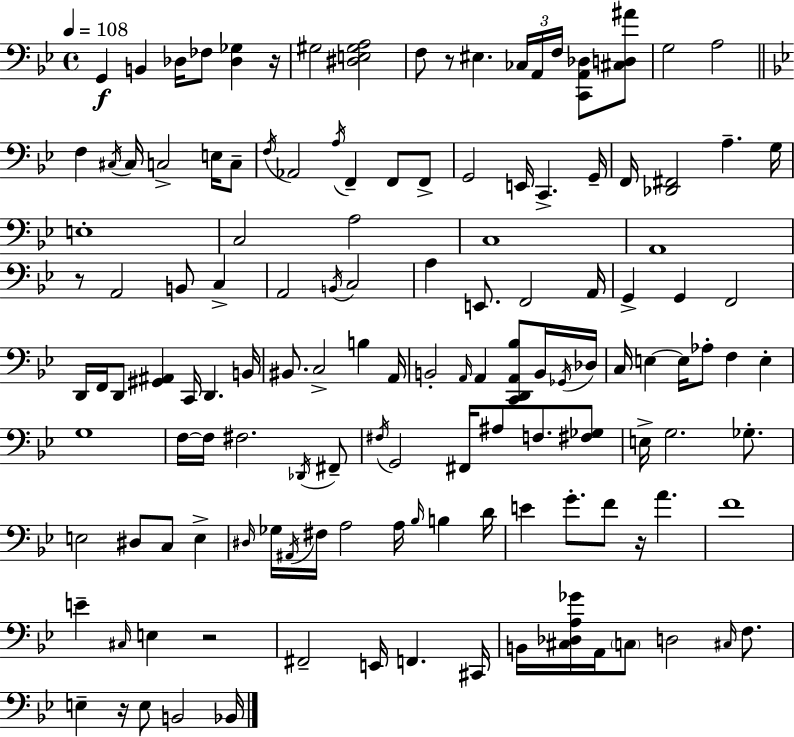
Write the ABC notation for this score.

X:1
T:
M:C
L:1/8
Q:1/4=108
K:Bb clef=bass
!f!G,,2 =B,,2 _D,/2 _F, [_D,_G,]2 z/2 | ^G,4 [^D,=E,^G,A,]4 | F, z ^E,3 (3_C,/2 A,,/2 F,/2 [=C,,A,,_D,] [^C,=D,^A] | G,4 A,4 ||
K:Bb clef=bass
F,2 {/^C,/2} ^C,/2 !accent!=C,4 =E,/2 !tenuto!=C, | {/F,/2} _A,,4 {/=A,/2} !tenuto!F,,2 F,, !accent!F,, | G,,4 =E,,/2 !accent!C,,3 !tenuto!G,,/2 | F,,/2 [_D,,^F,,]4 !tenuto!A,3 G,/2 |
.=E,8 | C,4 A,4 | C,8 | A,,8 |
z A,,4 =B,, !accent!C,2 | A,,4 {/=B,,/2} C,4 | A,2 =E,,3/2 F,,4 A,,/2 | !accent!G,,2 G,,2 F,,4 |
D,,/2 F,,/2 D,, [^G,,^A,,]2 C,,/2 D,,3 =B,,/2 | ^B,,3/2 !accent!C,4 =B,2 A,,/2 | .=B,,4 {A,,/2} A,,2 [C,,D,,A,,_B,] =B,,/2 {/_G,,/2} _D,/2 | C,/2 =E,2- =E,/2 ._A, F,2 .=E,2 |
G,8 | F,/2- F,/2 ^F,6 {/_D,,/2} !tenuto!^F,, | {/^F,/2} G,,4 ^F,,/2 ^A, =F,3/2 [^F,_G,] | !accent!=E,/2 G,6 ._G,3/2 |
=E,4 ^D, C, !accent!=E,2 | {^D,/2} _G,/2 {/^A,,/2} ^F,/2 =A,4 =A,/2 {B,/2} =B,2 =D/2 | =E2 .G3/2 F z/2 A3 | F8 |
!tenuto!=E2 {^C,/2} =E,2 z4 | !tenuto!^F,,4 =E,,/2 =F,,3 ^C,,/2 | =B,,/2 [^C,_D,A,_G]/2 A,,/2 =C, =D,4 {^C,/2} F,3/2 | !tenuto!=E,2 z/2 =E, =B,,4 _B,,/2 |]